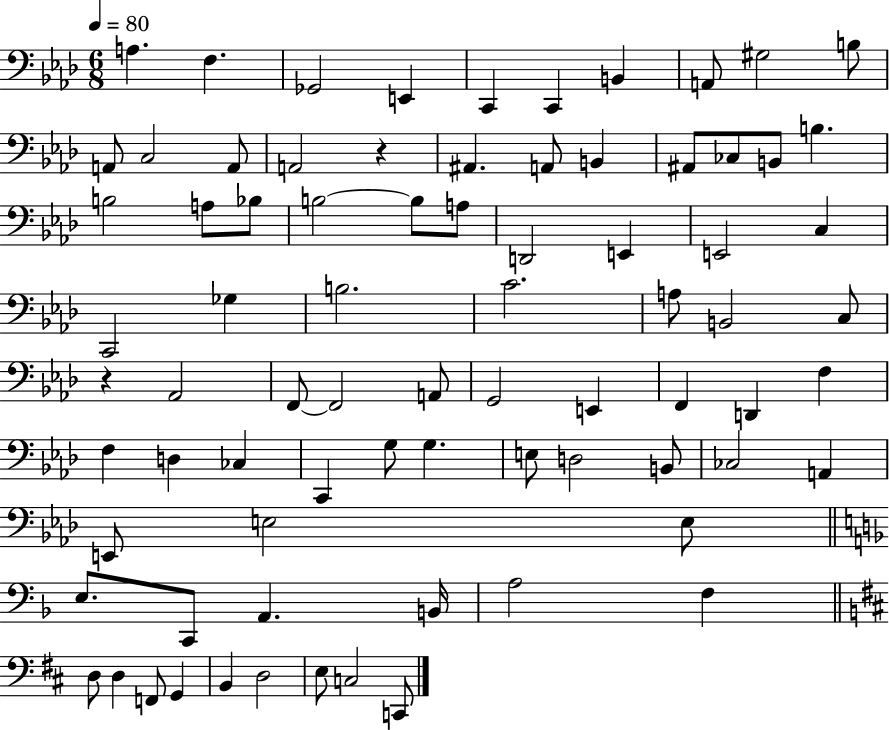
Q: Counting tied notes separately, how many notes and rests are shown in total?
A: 78